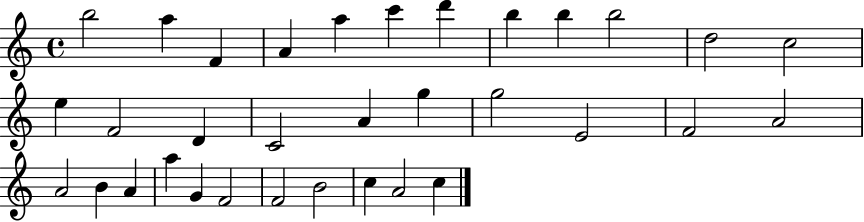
B5/h A5/q F4/q A4/q A5/q C6/q D6/q B5/q B5/q B5/h D5/h C5/h E5/q F4/h D4/q C4/h A4/q G5/q G5/h E4/h F4/h A4/h A4/h B4/q A4/q A5/q G4/q F4/h F4/h B4/h C5/q A4/h C5/q